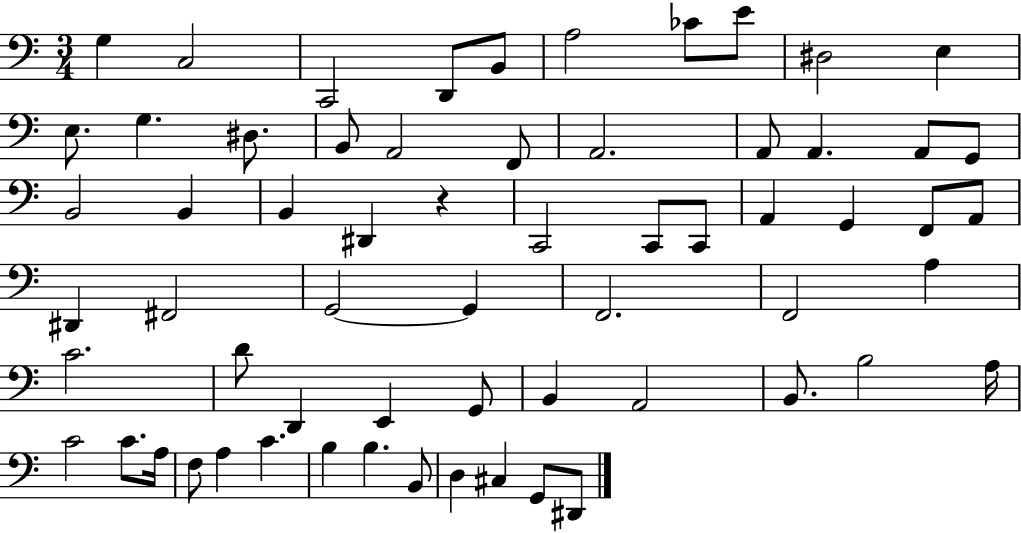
G3/q C3/h C2/h D2/e B2/e A3/h Cb4/e E4/e D#3/h E3/q E3/e. G3/q. D#3/e. B2/e A2/h F2/e A2/h. A2/e A2/q. A2/e G2/e B2/h B2/q B2/q D#2/q R/q C2/h C2/e C2/e A2/q G2/q F2/e A2/e D#2/q F#2/h G2/h G2/q F2/h. F2/h A3/q C4/h. D4/e D2/q E2/q G2/e B2/q A2/h B2/e. B3/h A3/s C4/h C4/e. A3/s F3/e A3/q C4/q. B3/q B3/q. B2/e D3/q C#3/q G2/e D#2/e